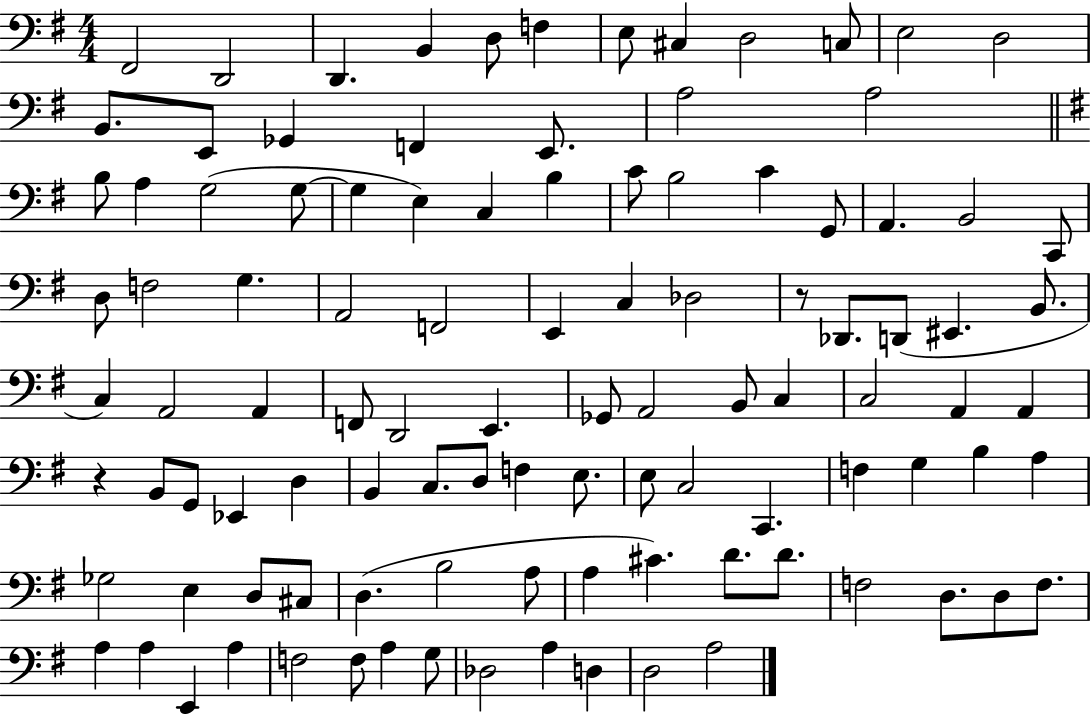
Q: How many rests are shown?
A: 2